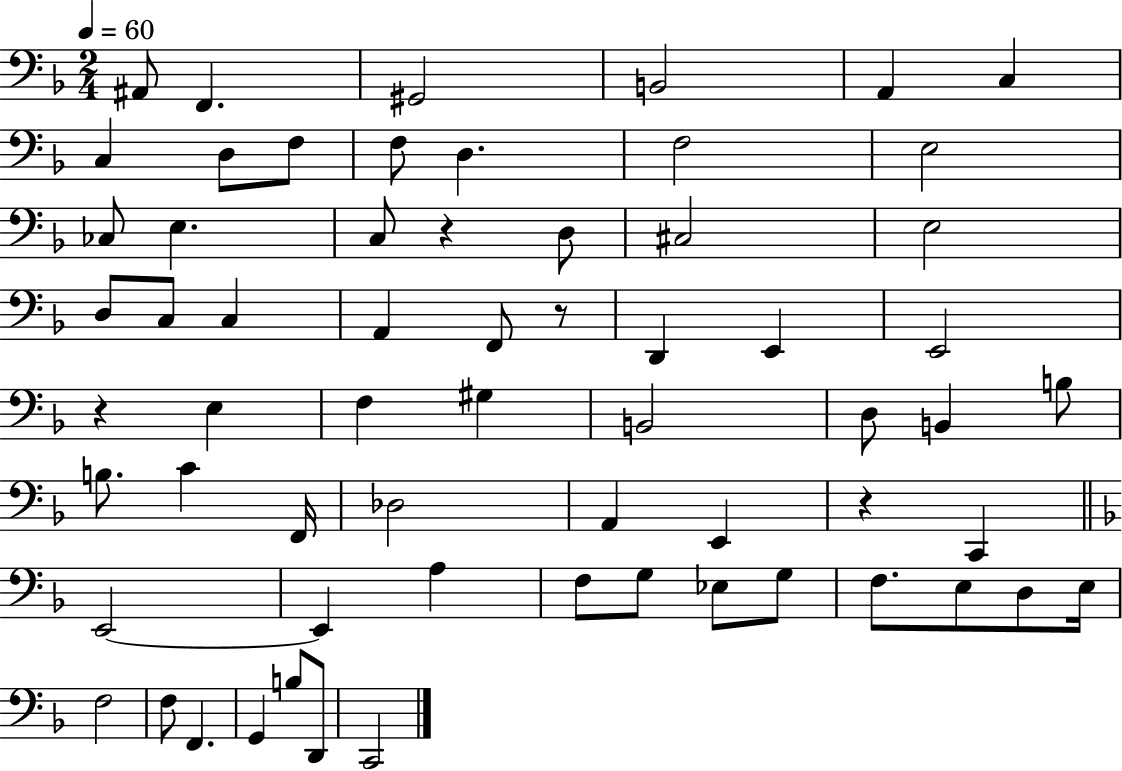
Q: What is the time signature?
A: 2/4